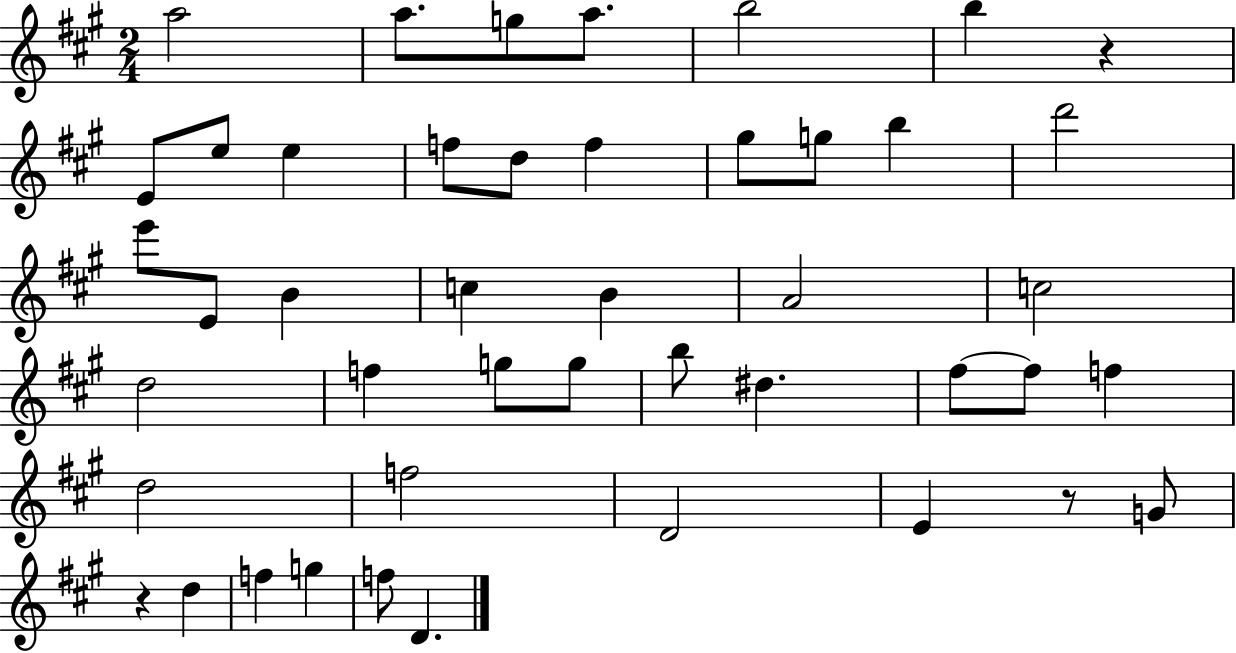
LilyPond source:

{
  \clef treble
  \numericTimeSignature
  \time 2/4
  \key a \major
  a''2 | a''8. g''8 a''8. | b''2 | b''4 r4 | \break e'8 e''8 e''4 | f''8 d''8 f''4 | gis''8 g''8 b''4 | d'''2 | \break e'''8 e'8 b'4 | c''4 b'4 | a'2 | c''2 | \break d''2 | f''4 g''8 g''8 | b''8 dis''4. | fis''8~ fis''8 f''4 | \break d''2 | f''2 | d'2 | e'4 r8 g'8 | \break r4 d''4 | f''4 g''4 | f''8 d'4. | \bar "|."
}